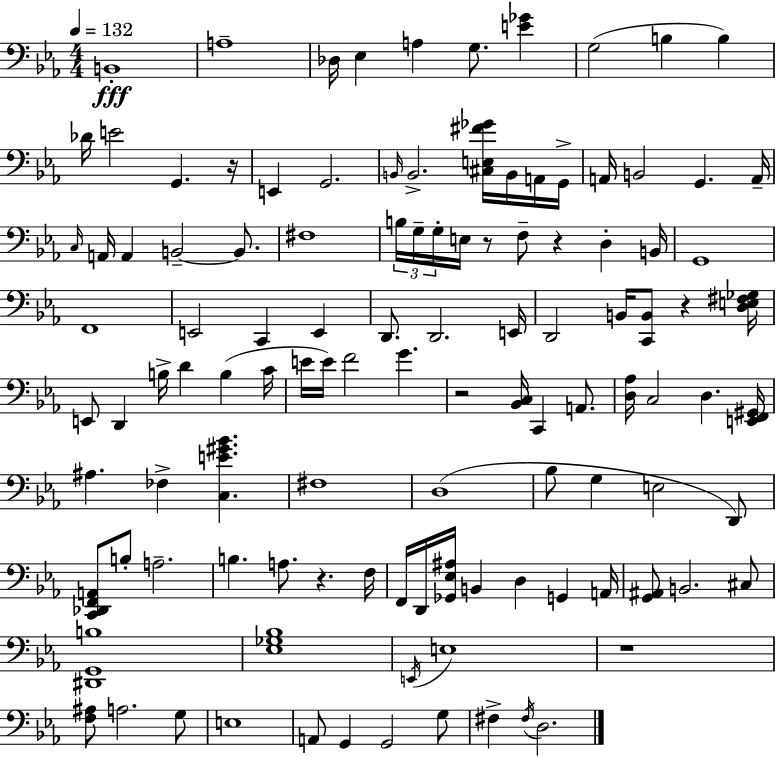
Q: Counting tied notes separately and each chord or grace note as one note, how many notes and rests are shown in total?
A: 114